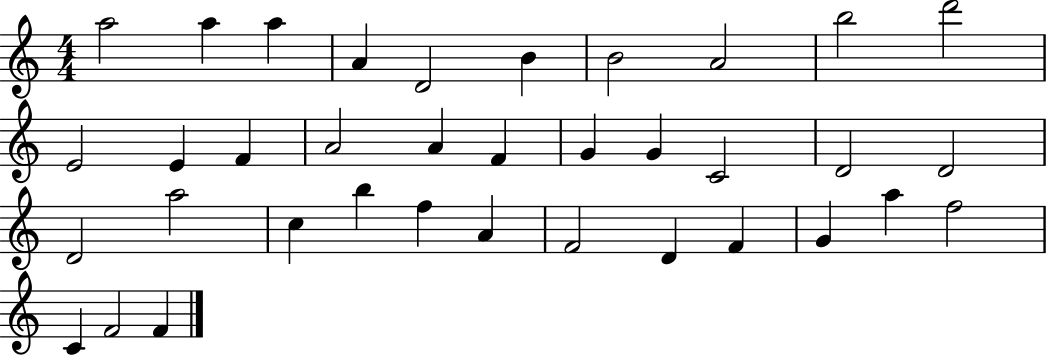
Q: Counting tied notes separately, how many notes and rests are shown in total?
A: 36